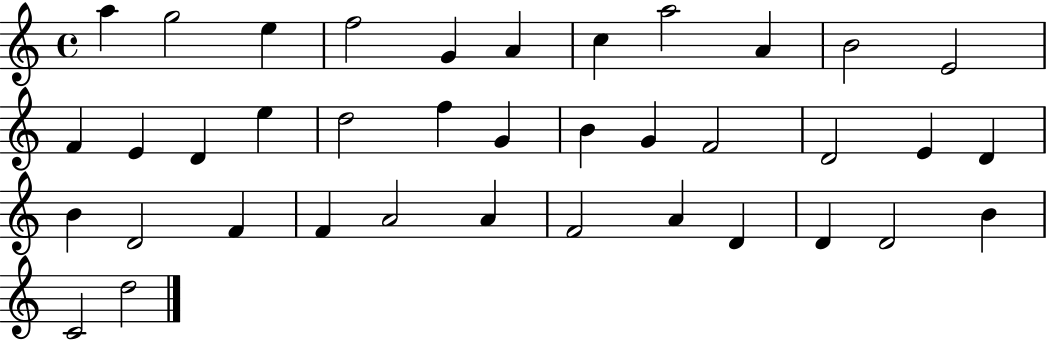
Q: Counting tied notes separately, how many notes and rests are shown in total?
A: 38